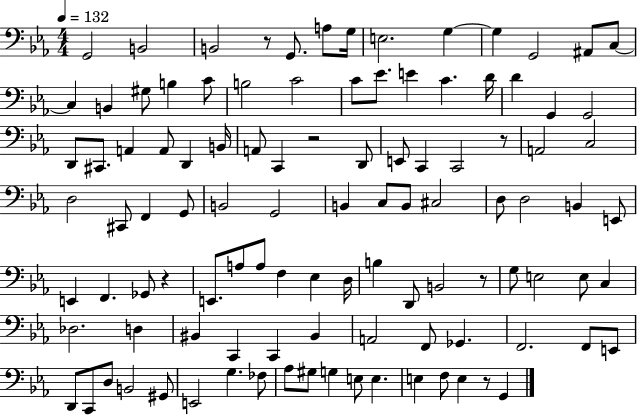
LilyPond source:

{
  \clef bass
  \numericTimeSignature
  \time 4/4
  \key ees \major
  \tempo 4 = 132
  g,2 b,2 | b,2 r8 g,8. a8 g16 | e2. g4~ | g4 g,2 ais,8 c8~ | \break c4 b,4 gis8 b4 c'8 | b2 c'2 | c'8 ees'8. e'4 c'4. d'16 | d'4 g,4 g,2 | \break d,8 cis,8. a,4 a,8 d,4 b,16 | a,8 c,4 r2 d,8 | e,8 c,4 c,2 r8 | a,2 c2 | \break d2 cis,8 f,4 g,8 | b,2 g,2 | b,4 c8 b,8 cis2 | d8 d2 b,4 e,8 | \break e,4 f,4. ges,8 r4 | e,8. a8 a8 f4 ees4 d16 | b4 d,8 b,2 r8 | g8 e2 e8 c4 | \break des2. d4 | bis,4 c,4 c,4 bis,4 | a,2 f,8 ges,4. | f,2. f,8 e,8 | \break d,8 c,8 d8 b,2 gis,8 | e,2 g4. fes8 | aes8 gis8 g4 e8 e4. | e4 f8 e4 r8 g,4 | \break \bar "|."
}